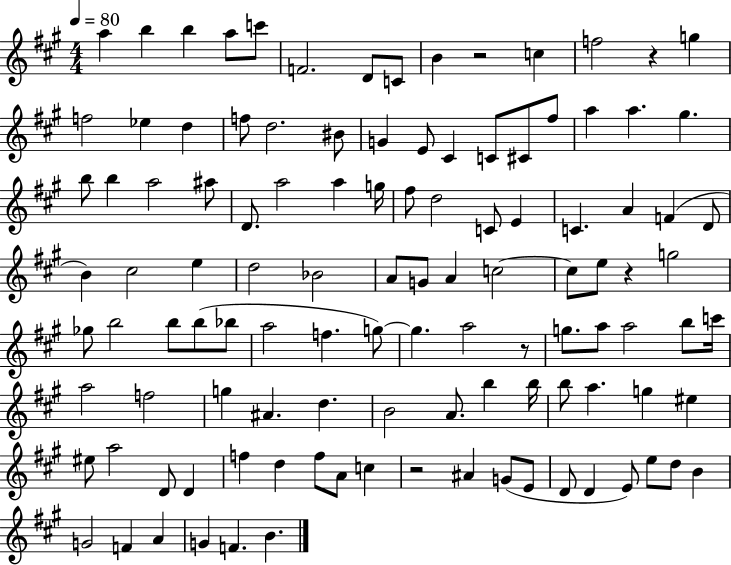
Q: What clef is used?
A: treble